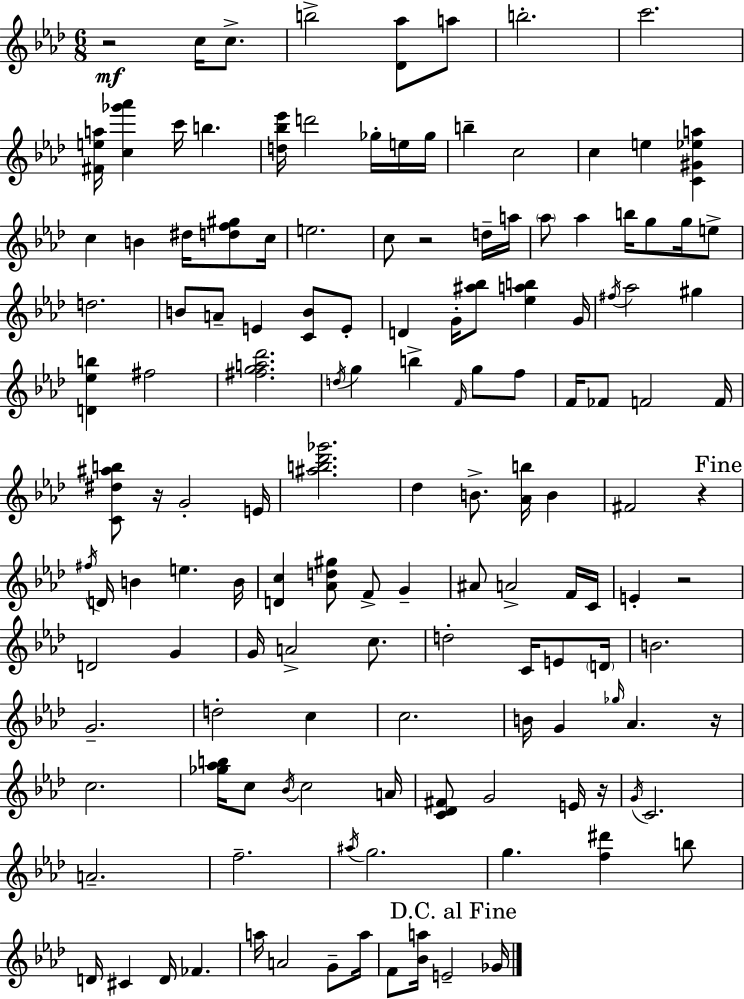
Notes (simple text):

R/h C5/s C5/e. B5/h [Db4,Ab5]/e A5/e B5/h. C6/h. [F#4,E5,A5]/s [C5,Gb6,Ab6]/q C6/s B5/q. [D5,Bb5,Eb6]/s D6/h Gb5/s E5/s Gb5/s B5/q C5/h C5/q E5/q [C4,G#4,Eb5,A5]/q C5/q B4/q D#5/s [D5,F5,G#5]/e C5/s E5/h. C5/e R/h D5/s A5/s Ab5/e Ab5/q B5/s G5/e G5/s E5/e D5/h. B4/e A4/e E4/q [C4,B4]/e E4/e D4/q G4/s [A#5,Bb5]/e [Eb5,A5,B5]/q G4/s {F#5/s} Ab5/h G#5/q [D4,Eb5,B5]/q F#5/h [F#5,G5,A5,Db6]/h. {D5/s} G5/q B5/q {F4/s} G5/e F5/e F4/s Fb4/e F4/h F4/s [C4,D#5,A#5,B5]/e R/s G4/h E4/s [A#5,B5,Db6,Gb6]/h. Db5/q B4/e. [Ab4,B5]/s B4/q F#4/h R/q {F#5/s} D4/s B4/q E5/q. B4/s [D4,C5]/q [Ab4,D5,G#5]/e F4/e G4/q A#4/e A4/h F4/s C4/s E4/q R/h D4/h G4/q G4/s A4/h C5/e. D5/h C4/s E4/e D4/s B4/h. G4/h. D5/h C5/q C5/h. B4/s G4/q {Gb5/s} Ab4/q. R/s C5/h. [Gb5,Ab5,B5]/s C5/e {Bb4/s} C5/h A4/s [C4,Db4,F#4]/e G4/h E4/s R/s {G4/s} C4/h. A4/h. F5/h. {A#5/s} G5/h. G5/q. [F5,D#6]/q B5/e D4/s C#4/q D4/s Fb4/q. A5/s A4/h G4/e A5/s F4/e [Bb4,A5]/s E4/h Gb4/s